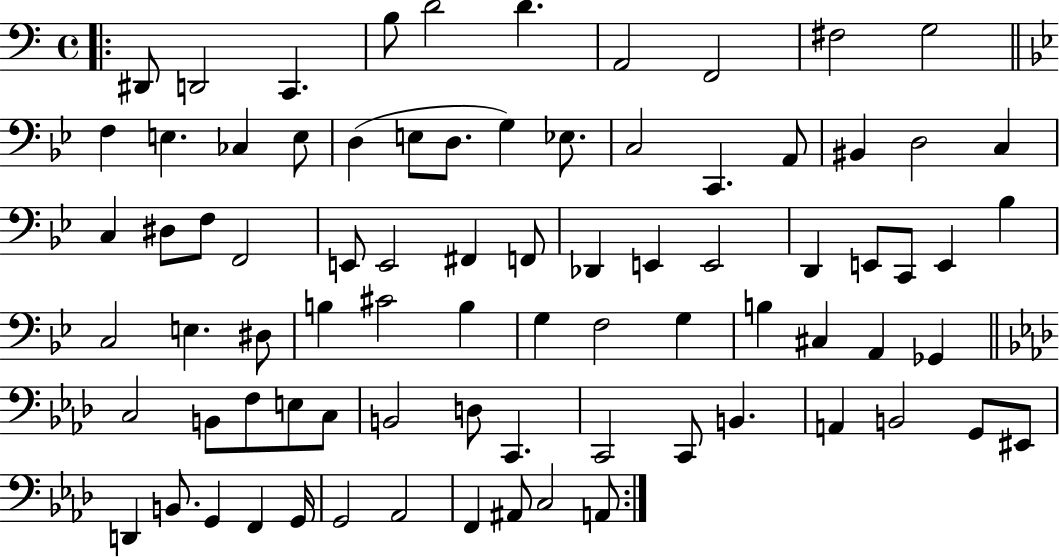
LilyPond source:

{
  \clef bass
  \time 4/4
  \defaultTimeSignature
  \key c \major
  \repeat volta 2 { \bar ".|:" dis,8 d,2 c,4. | b8 d'2 d'4. | a,2 f,2 | fis2 g2 | \break \bar "||" \break \key bes \major f4 e4. ces4 e8 | d4( e8 d8. g4) ees8. | c2 c,4. a,8 | bis,4 d2 c4 | \break c4 dis8 f8 f,2 | e,8 e,2 fis,4 f,8 | des,4 e,4 e,2 | d,4 e,8 c,8 e,4 bes4 | \break c2 e4. dis8 | b4 cis'2 b4 | g4 f2 g4 | b4 cis4 a,4 ges,4 | \break \bar "||" \break \key aes \major c2 b,8 f8 e8 c8 | b,2 d8 c,4. | c,2 c,8 b,4. | a,4 b,2 g,8 eis,8 | \break d,4 b,8. g,4 f,4 g,16 | g,2 aes,2 | f,4 ais,8 c2 a,8 | }
}